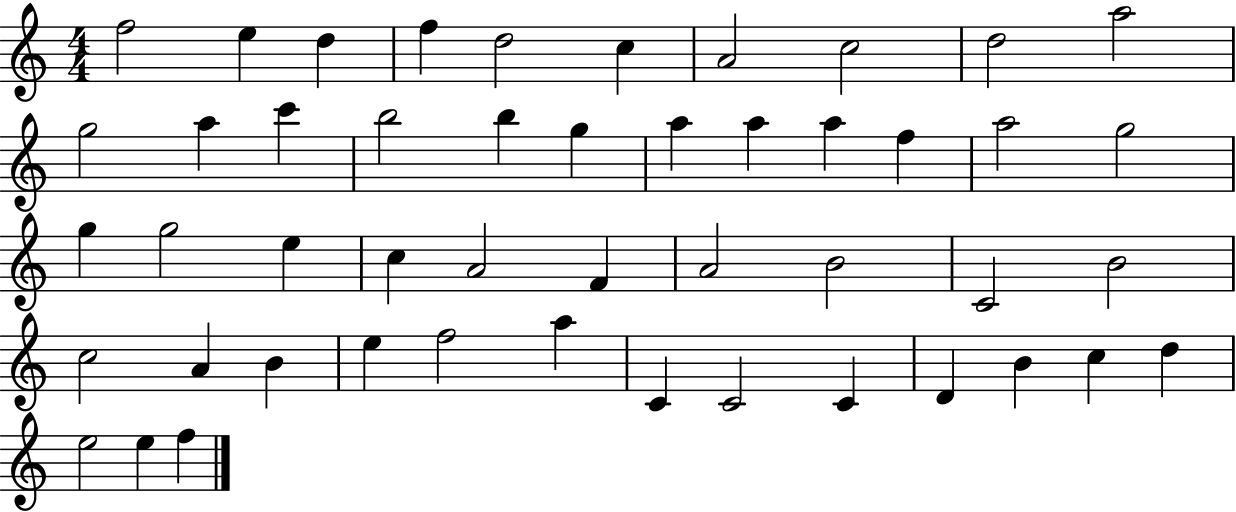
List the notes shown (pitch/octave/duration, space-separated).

F5/h E5/q D5/q F5/q D5/h C5/q A4/h C5/h D5/h A5/h G5/h A5/q C6/q B5/h B5/q G5/q A5/q A5/q A5/q F5/q A5/h G5/h G5/q G5/h E5/q C5/q A4/h F4/q A4/h B4/h C4/h B4/h C5/h A4/q B4/q E5/q F5/h A5/q C4/q C4/h C4/q D4/q B4/q C5/q D5/q E5/h E5/q F5/q